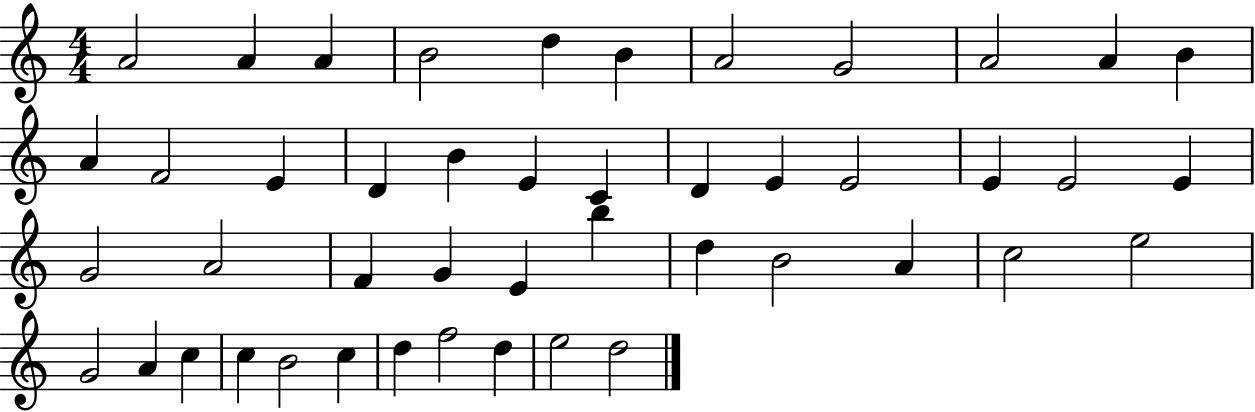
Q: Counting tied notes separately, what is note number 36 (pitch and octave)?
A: G4